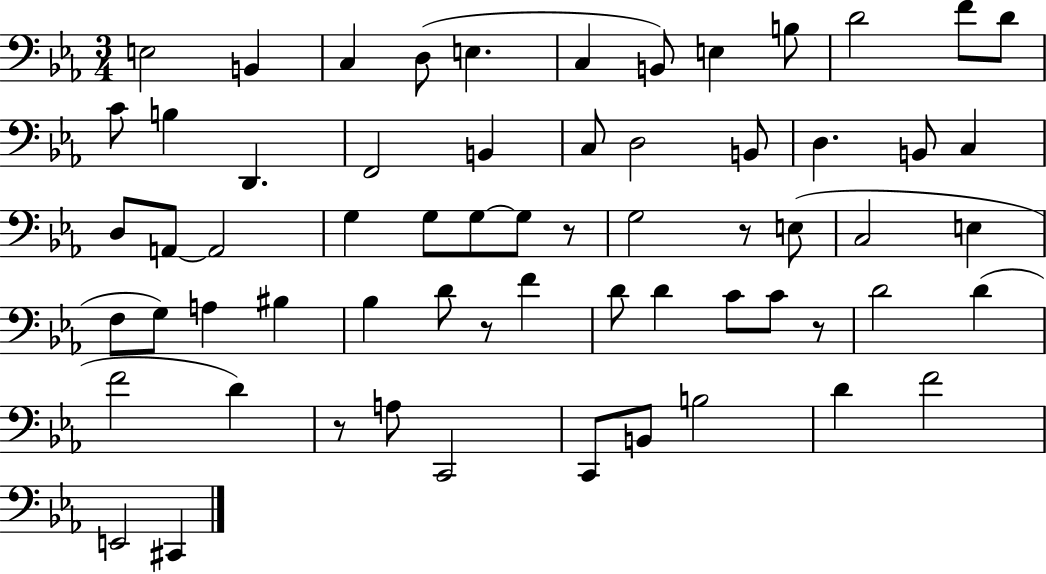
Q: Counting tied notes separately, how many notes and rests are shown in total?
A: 63